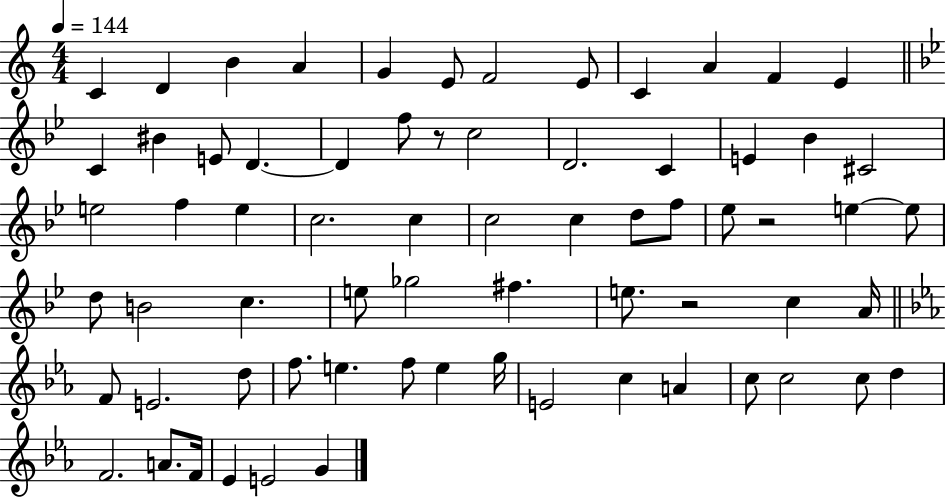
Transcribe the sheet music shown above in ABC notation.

X:1
T:
M:4/4
L:1/8
Q:1/4=144
K:C
C2 D2 B2 A2 | G2 E F4 E | C2 A2 F2 E2 ||
K:Bb
C2 ^B2 =E D3- | D2 f z c4 | D6 C2 | =E2 B2 ^C4 |
=e4 f2 =e2 | c6 c2 | c4 c2 d f | e z4 =e2- =e |
d =B4 c3 | =e _g4 ^f3 | =e3/2 z4 c2 A/2 ||
K:Cm
F =E6 d | f3/2 =e3 f =e2 g/2 | =E4 c2 =A2 | c c4 c d2 |
F6 =A3/2 F/2 | E2 =E4 G2 |]